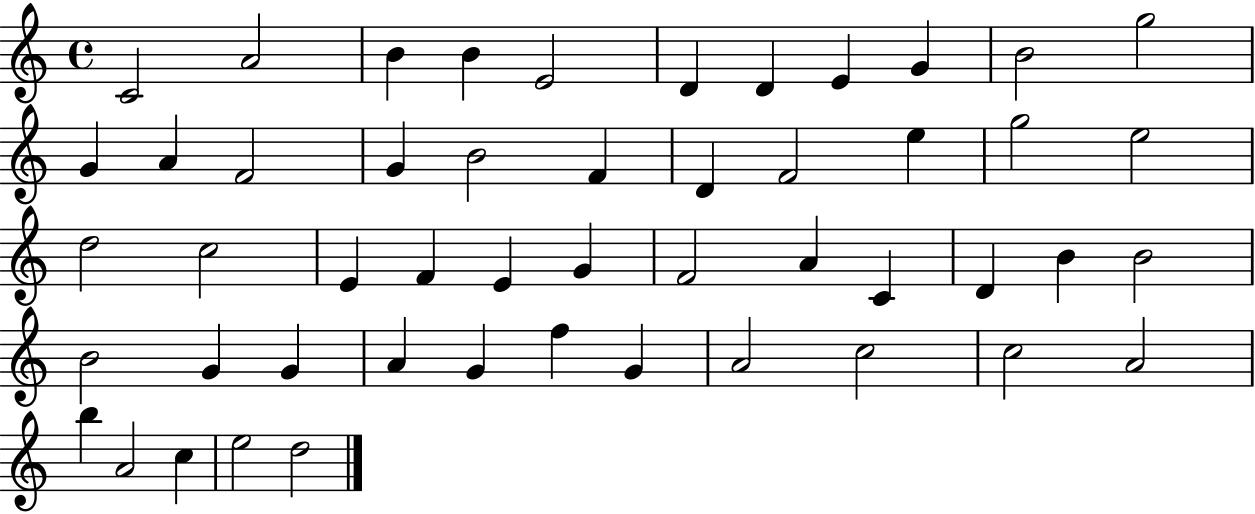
C4/h A4/h B4/q B4/q E4/h D4/q D4/q E4/q G4/q B4/h G5/h G4/q A4/q F4/h G4/q B4/h F4/q D4/q F4/h E5/q G5/h E5/h D5/h C5/h E4/q F4/q E4/q G4/q F4/h A4/q C4/q D4/q B4/q B4/h B4/h G4/q G4/q A4/q G4/q F5/q G4/q A4/h C5/h C5/h A4/h B5/q A4/h C5/q E5/h D5/h